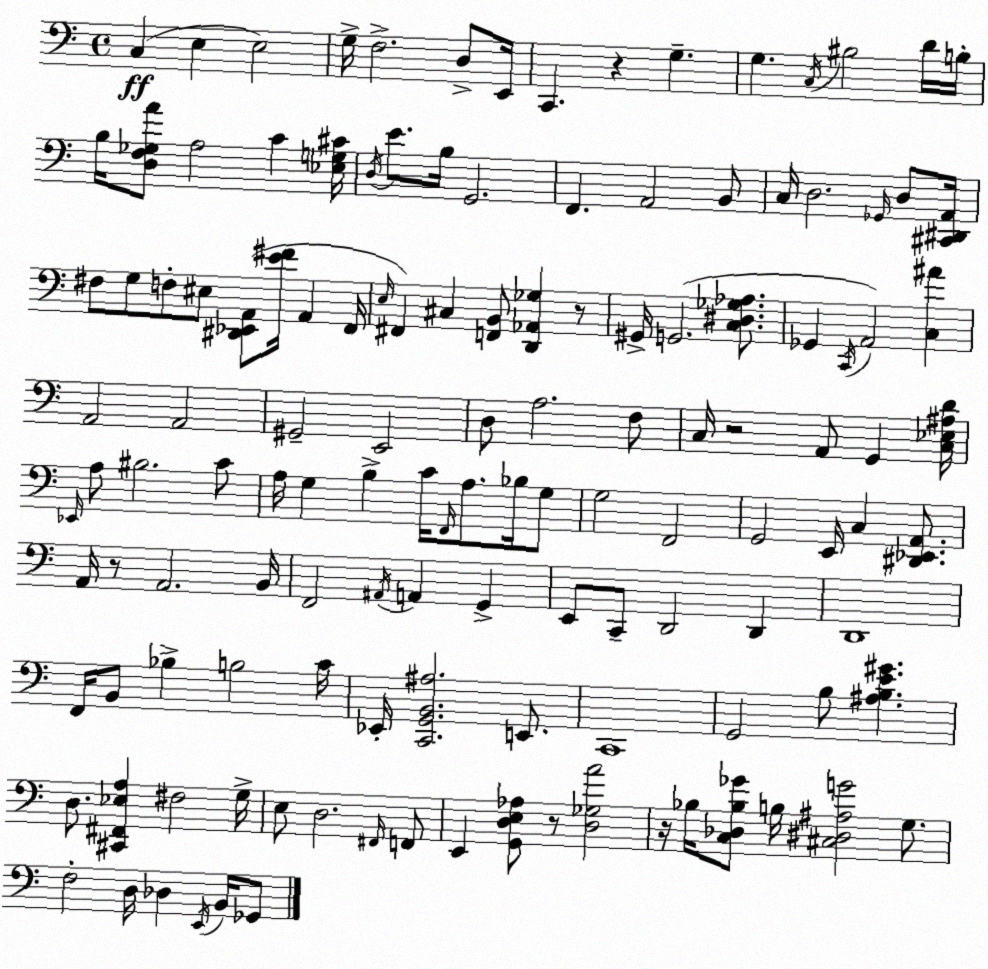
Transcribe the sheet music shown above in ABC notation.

X:1
T:
M:C
L:1/8
K:Am clef=bass
(!ff!C,2 E,2 E,4) | !accent!G,/2 !accent!F,6 !accent!D, E,,/2 | C,,3 z2 !tenuto!G,3 | G,3 {/C,/2} ^B,4 D/2 .=B,/2 |
B,/2 [D,F,_G,A] A,4 C2 [_E,=G,^C]/2 | {/D,/2} E3/2 B,/2 G,,6 | F,,3 A,,4 B,, | C,/2 D,6 {_G,,/2} D, [^C,,^D,,A,,]/2 |
^F, G, .=F, ^E, ([^D,,_E,,A,,] [=E^F]/2 A,,2 =F,,/2 | {E,/2} ^F,,2) ^C,2 [=F,,B,,] [D,,_A,,_G,]2 z | !accent!^G,,/2 (=G,,6 [C,^D,_G,_A,]3/2 | _G,,2 {/C,,/2} A,,4) [C,^A]2 |
A,,4 A,,4 | !tenuto!^G,,4 E,,4 | D, A,6 F, | C,/2 z4 A,, G,,2 [C,_E,^A,D]/2 |
{_E,,/2} A, ^B,6 C | A,/2 G,2 !accent!B,2 C/2 {F,,/2} A,3/2 _B,/2 G, | G,4 F,,4 | G,,4 E,,/2 C,2 [^D,,_E,,A,,]3/2 |
A,,/2 z A,,6 B,,/2 | F,,4 {/^A,,/2} =A,,2 !accent!G,,2 | E,, !tenuto!C,, D,,4 D,,2 | D,,8 |
F,,/2 B,, !accent!_B,2 =B,4 C/2 | ._E,,/2 [C,,G,,B,,^A,]6 =E,,3/2 | C,,8 | G,,4 B, [^A,B,E^G]3 |
D,3/2 [^C,,^F,,_E,A,]2 ^F,4 !accent!G,/2 | E, D,6 {^F,,/2} =F,, | E,,2 [G,,D,E,_A,] z [D,_G,=A]4 | z/2 _B,/2 [C,_D,_B,_G] =B,/2 [^C,^D,^A,=G]4 =G,3/2 |
.F,4 D,/2 _D,2 {/E,,/2} B,,/2 _G,, |]